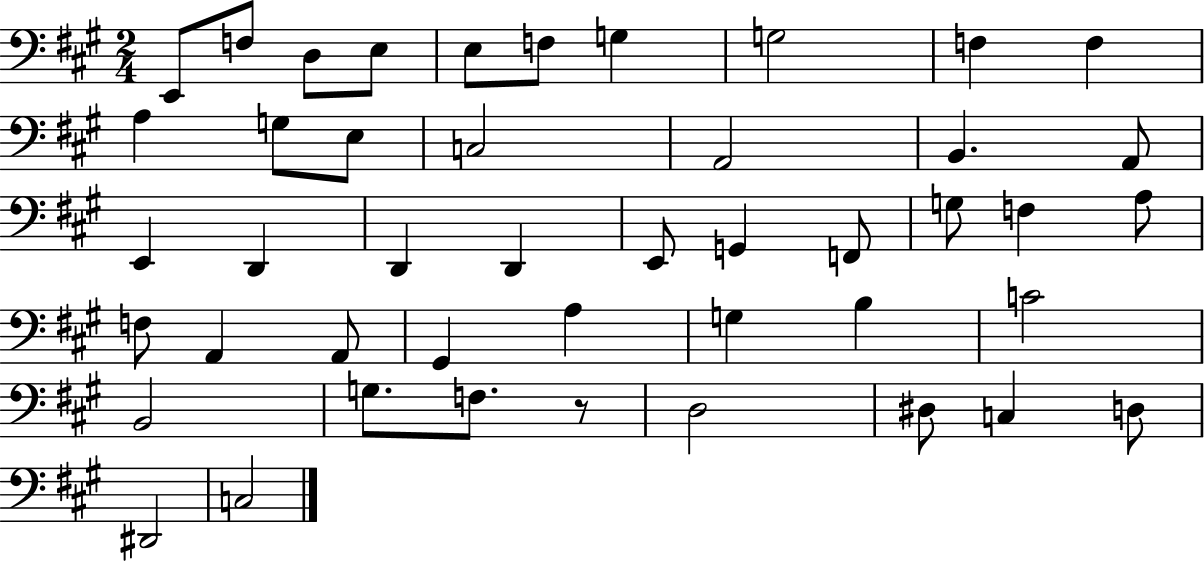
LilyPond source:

{
  \clef bass
  \numericTimeSignature
  \time 2/4
  \key a \major
  e,8 f8 d8 e8 | e8 f8 g4 | g2 | f4 f4 | \break a4 g8 e8 | c2 | a,2 | b,4. a,8 | \break e,4 d,4 | d,4 d,4 | e,8 g,4 f,8 | g8 f4 a8 | \break f8 a,4 a,8 | gis,4 a4 | g4 b4 | c'2 | \break b,2 | g8. f8. r8 | d2 | dis8 c4 d8 | \break dis,2 | c2 | \bar "|."
}